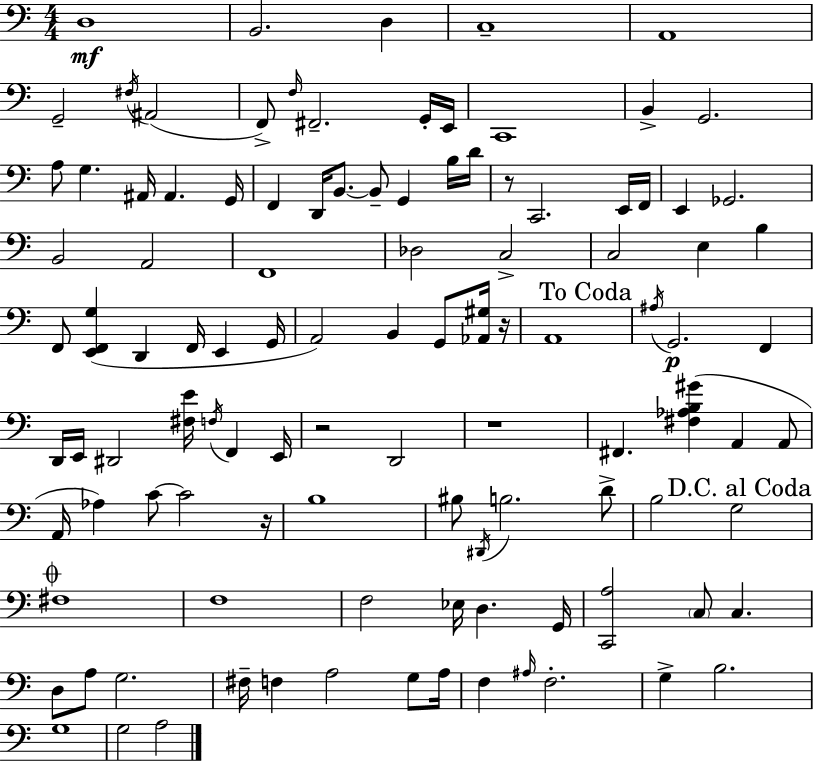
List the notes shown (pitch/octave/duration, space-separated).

D3/w B2/h. D3/q C3/w A2/w G2/h {F#3/s} A#2/h F2/e {F3/s} F#2/h. G2/s E2/s C2/w B2/q G2/h. A3/e G3/q. A#2/s A#2/q. G2/s F2/q D2/s B2/e. B2/e G2/q B3/s D4/s R/e C2/h. E2/s F2/s E2/q Gb2/h. B2/h A2/h F2/w Db3/h C3/h C3/h E3/q B3/q F2/e [E2,F2,G3]/q D2/q F2/s E2/q G2/s A2/h B2/q G2/e [Ab2,G#3]/s R/s A2/w {A#3/s} G2/h. F2/q D2/s E2/s D#2/h [F#3,E4]/s {F3/s} F2/q E2/s R/h D2/h R/w F#2/q. [F#3,Ab3,B3,G#4]/q A2/q A2/e A2/s Ab3/q C4/e C4/h R/s B3/w B#3/e {D#2/s} B3/h. D4/e B3/h G3/h F#3/w F3/w F3/h Eb3/s D3/q. G2/s [C2,A3]/h C3/e C3/q. D3/e A3/e G3/h. F#3/s F3/q A3/h G3/e A3/s F3/q {A#3/s} F3/h. G3/q B3/h. G3/w G3/h A3/h